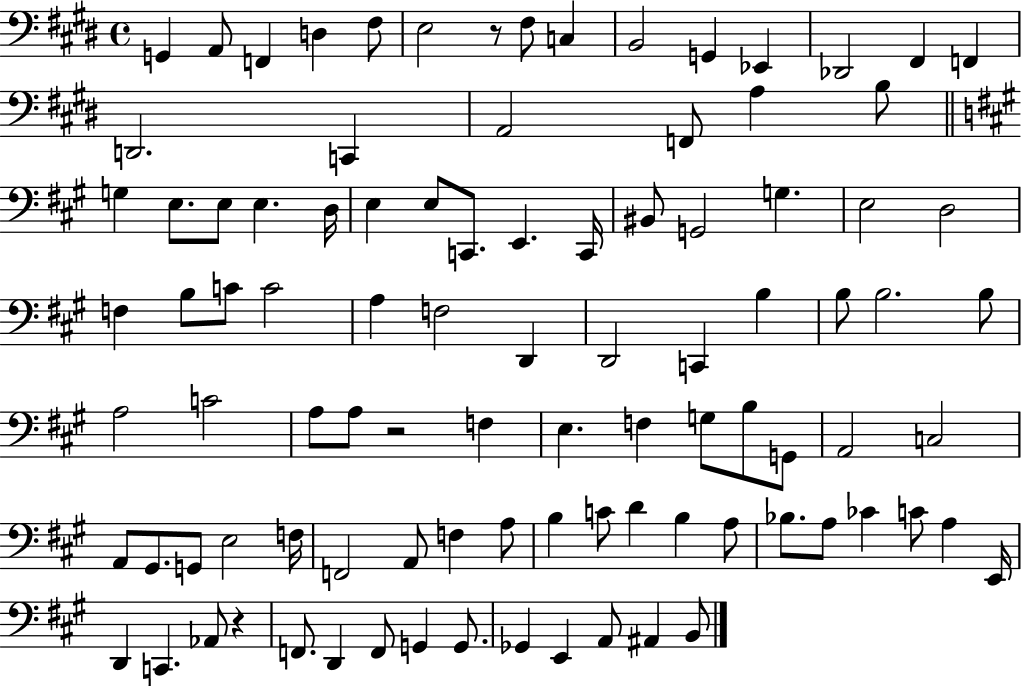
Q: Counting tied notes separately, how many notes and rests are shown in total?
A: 96